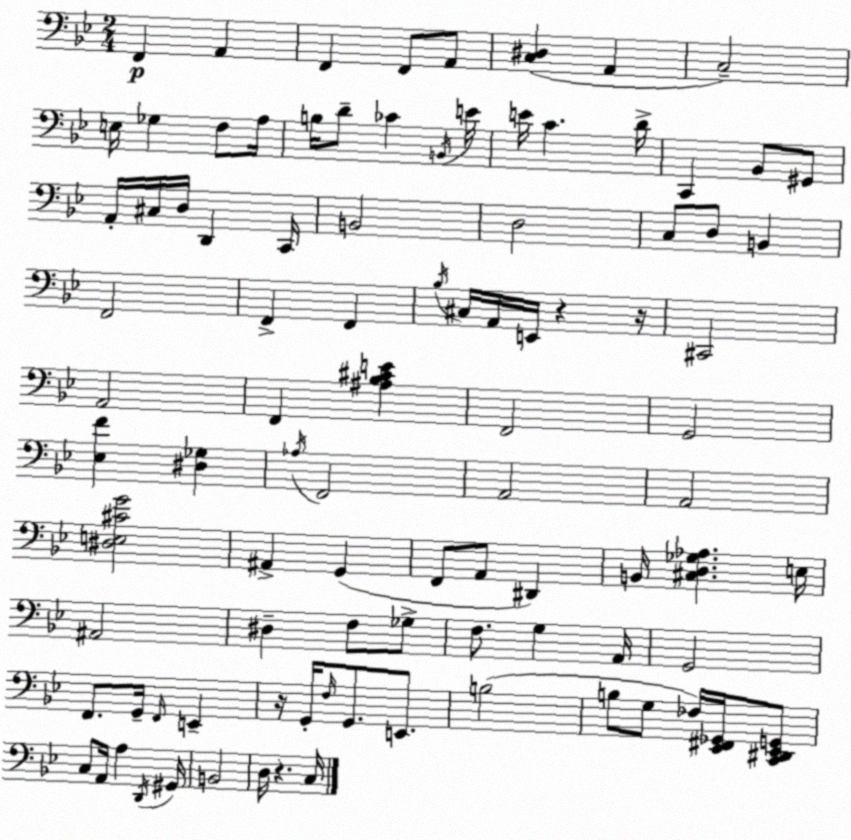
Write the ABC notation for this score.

X:1
T:
M:2/4
L:1/8
K:Gm clef=bass
!p!F,,2 A,,2 | F,,2 F,, A,, | ([C,^D,]2 A,,2 | !tenuto!C,4) |
=E,/2 _G,2 F, A,/2 | =B,/2 !tenuto!D _C2 {/=B,,/2} =E/2 | =E/2 C3 !accent!D/2 | C,,2 B,, ^G,, |
.A,,/2 ^C,/2 D,/2 D,,2 =C,,/2 | =B,,4 | D,4 | C, D, =B,,2 |
F,,4 | !accent!F,,2 F,,2 | {/B,/2} ^C,/2 A,,/2 =E,,/2 z2 z/2 | ^C,,4 |
A,,4 | F,,2 [^A,B,^C=E]2 | F,,4 | G,,4 |
[E,F]2 [^D,_G,]2 | {/_A,/2} F,,4 | A,,4 | A,,4 |
[^D,=E,^CG]4 | !accent!^A,,2 (G,,2 | F,, A,, ^D,,2) | =B,,/2 [^C,D,_G,_A,]3 =E,/2 |
^A,,4 | !tenuto!^D,2 F, !accent!_G, | F,3/2 G,2 A,,/2 | G,,4 |
F,,3/2 !tenuto!G,,/2 {F,,/2} !tenuto!=E,,2 | z/2 .G,,/2 {F,/2} G,,3/2 =E,,3/2 | (=B,4 | =B, G, _F,/2) [E,,^F,,_G,,]/2 [C,,^D,,E,,=G,,] |
C, A,,/2 A,2 {/D,,/2} ^G,,/2 | =B,,4 | D,/2 z3 C,/2 |]